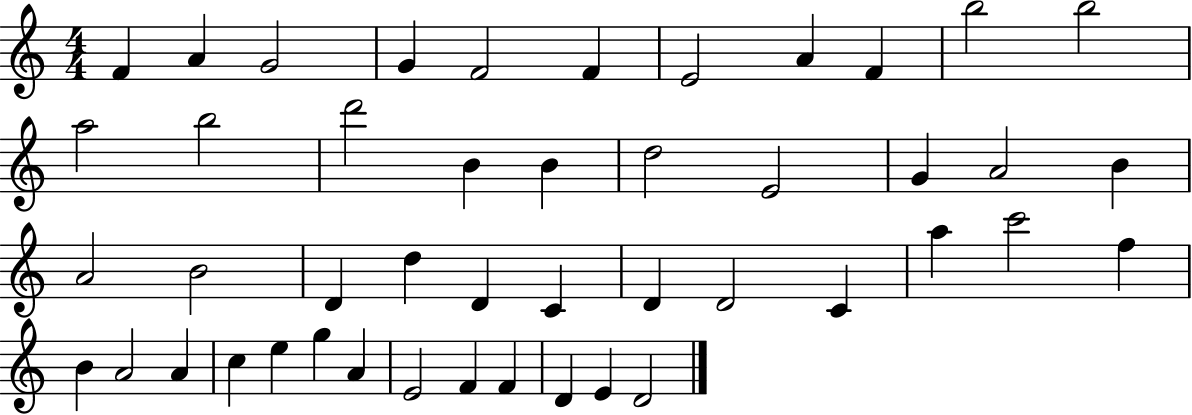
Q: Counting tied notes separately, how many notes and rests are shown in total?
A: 46